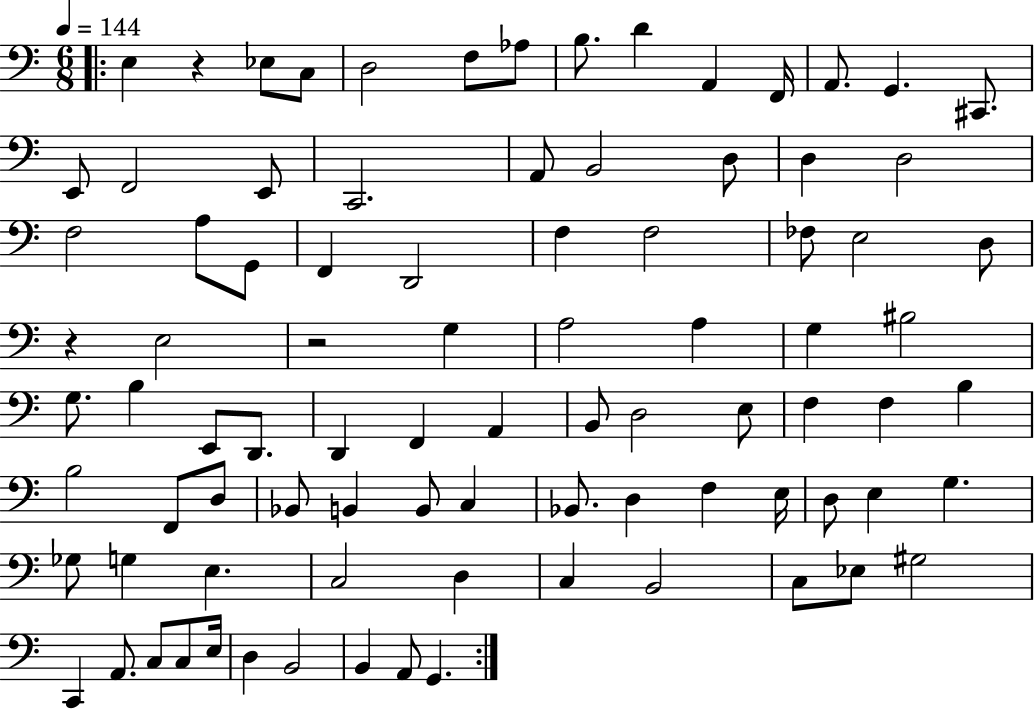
{
  \clef bass
  \numericTimeSignature
  \time 6/8
  \key c \major
  \tempo 4 = 144
  \repeat volta 2 { \bar ".|:" e4 r4 ees8 c8 | d2 f8 aes8 | b8. d'4 a,4 f,16 | a,8. g,4. cis,8. | \break e,8 f,2 e,8 | c,2. | a,8 b,2 d8 | d4 d2 | \break f2 a8 g,8 | f,4 d,2 | f4 f2 | fes8 e2 d8 | \break r4 e2 | r2 g4 | a2 a4 | g4 bis2 | \break g8. b4 e,8 d,8. | d,4 f,4 a,4 | b,8 d2 e8 | f4 f4 b4 | \break b2 f,8 d8 | bes,8 b,4 b,8 c4 | bes,8. d4 f4 e16 | d8 e4 g4. | \break ges8 g4 e4. | c2 d4 | c4 b,2 | c8 ees8 gis2 | \break c,4 a,8. c8 c8 e16 | d4 b,2 | b,4 a,8 g,4. | }
}